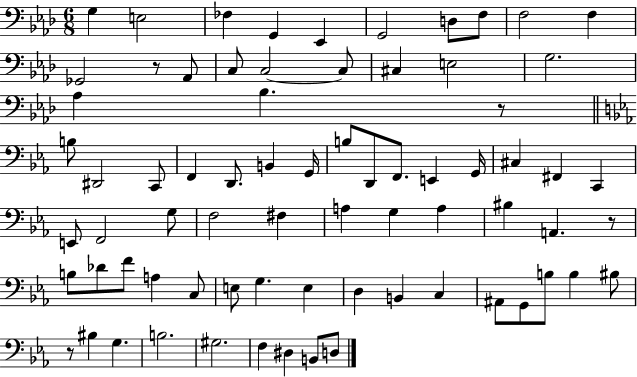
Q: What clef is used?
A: bass